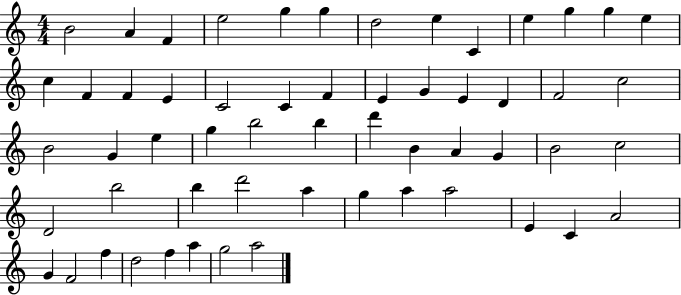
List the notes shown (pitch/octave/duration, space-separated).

B4/h A4/q F4/q E5/h G5/q G5/q D5/h E5/q C4/q E5/q G5/q G5/q E5/q C5/q F4/q F4/q E4/q C4/h C4/q F4/q E4/q G4/q E4/q D4/q F4/h C5/h B4/h G4/q E5/q G5/q B5/h B5/q D6/q B4/q A4/q G4/q B4/h C5/h D4/h B5/h B5/q D6/h A5/q G5/q A5/q A5/h E4/q C4/q A4/h G4/q F4/h F5/q D5/h F5/q A5/q G5/h A5/h